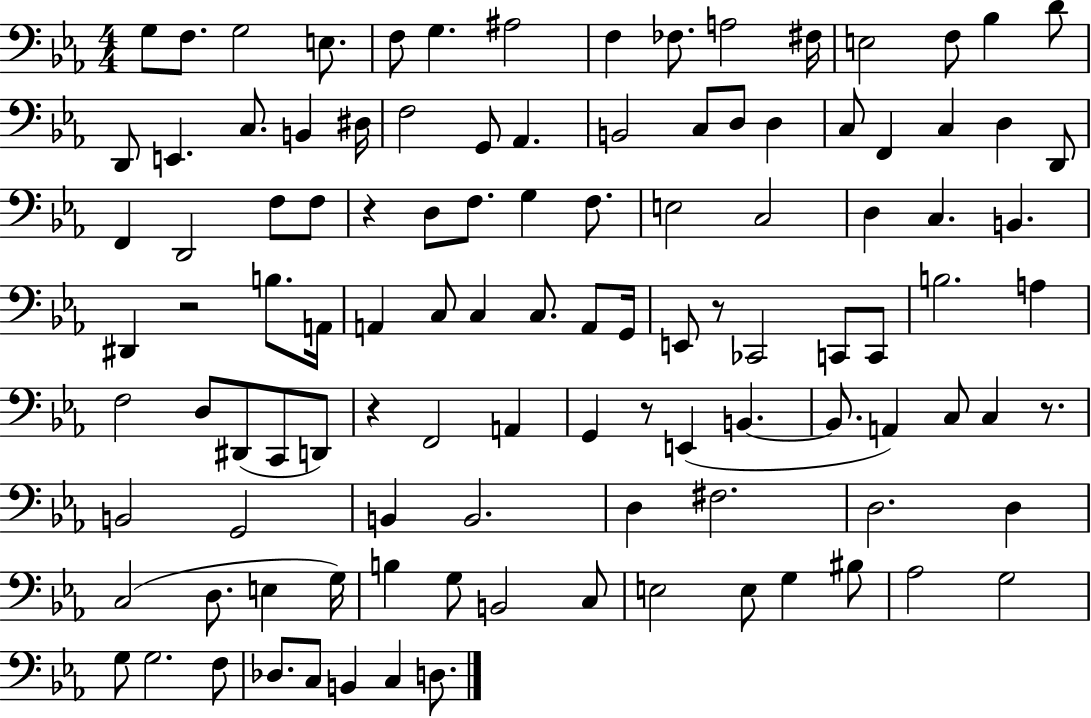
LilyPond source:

{
  \clef bass
  \numericTimeSignature
  \time 4/4
  \key ees \major
  g8 f8. g2 e8. | f8 g4. ais2 | f4 fes8. a2 fis16 | e2 f8 bes4 d'8 | \break d,8 e,4. c8. b,4 dis16 | f2 g,8 aes,4. | b,2 c8 d8 d4 | c8 f,4 c4 d4 d,8 | \break f,4 d,2 f8 f8 | r4 d8 f8. g4 f8. | e2 c2 | d4 c4. b,4. | \break dis,4 r2 b8. a,16 | a,4 c8 c4 c8. a,8 g,16 | e,8 r8 ces,2 c,8 c,8 | b2. a4 | \break f2 d8 dis,8( c,8 d,8) | r4 f,2 a,4 | g,4 r8 e,4( b,4.~ | b,8. a,4) c8 c4 r8. | \break b,2 g,2 | b,4 b,2. | d4 fis2. | d2. d4 | \break c2( d8. e4 g16) | b4 g8 b,2 c8 | e2 e8 g4 bis8 | aes2 g2 | \break g8 g2. f8 | des8. c8 b,4 c4 d8. | \bar "|."
}